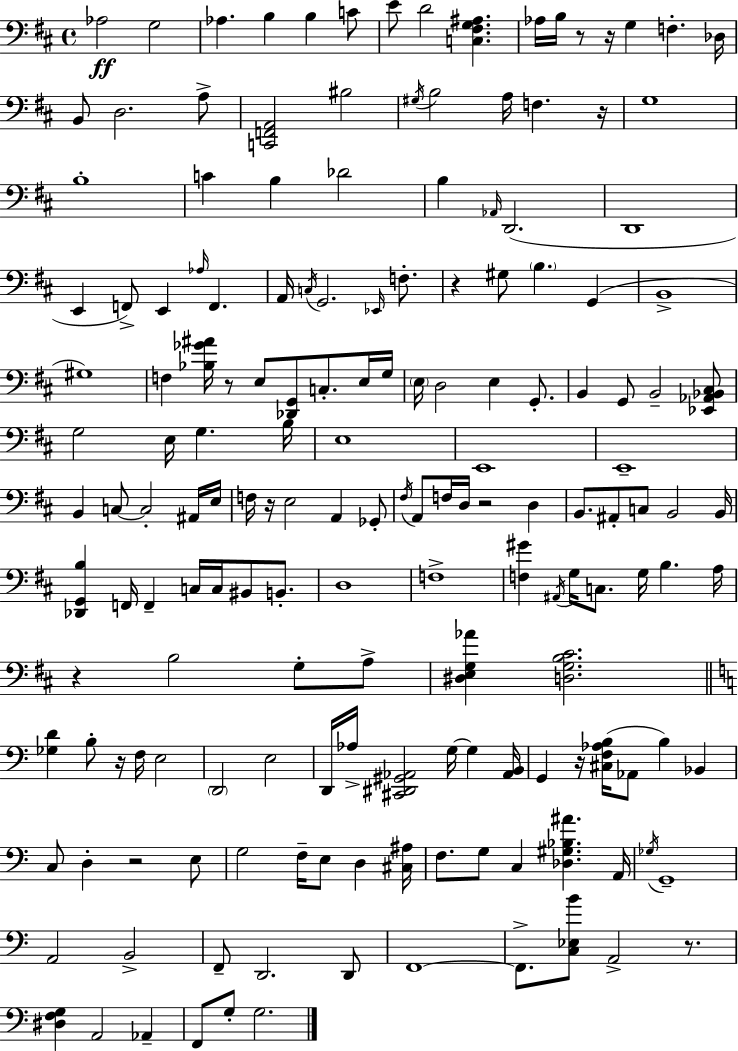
Ab3/h G3/h Ab3/q. B3/q B3/q C4/e E4/e D4/h [C3,F#3,G3,A#3]/q. Ab3/s B3/s R/e R/s G3/q F3/q. Db3/s B2/e D3/h. A3/e [C2,F2,A2]/h B#3/h {G#3/s} B3/h A3/s F3/q. R/s G3/w B3/w C4/q B3/q Db4/h B3/q {Ab2/s} D2/h. D2/w E2/q F2/e E2/q {Ab3/s} F2/q. A2/s {C3/s} G2/h. {Eb2/s} F3/e. R/q G#3/e B3/q. G2/q B2/w G#3/w F3/q [Bb3,Gb4,A#4]/s R/e E3/e [Db2,G2]/e C3/e. E3/s G3/s E3/s D3/h E3/q G2/e. B2/q G2/e B2/h [Eb2,Ab2,Bb2,C#3]/e G3/h E3/s G3/q. B3/s E3/w E2/w E2/w B2/q C3/e C3/h A#2/s E3/s F3/s R/s E3/h A2/q Gb2/e {F#3/s} A2/e F3/s D3/s R/h D3/q B2/e. A#2/e C3/e B2/h B2/s [Db2,G2,B3]/q F2/s F2/q C3/s C3/s B#2/e B2/e. D3/w F3/w [F3,G#4]/q {A#2/s} G3/s C3/e. G3/s B3/q. A3/s R/q B3/h G3/e A3/e [D#3,E3,G3,Ab4]/q [D3,G3,B3,C#4]/h. [Gb3,D4]/q B3/e R/s F3/s E3/h D2/h E3/h D2/s Ab3/s [C#2,D#2,G#2,Ab2]/h G3/s G3/q [Ab2,B2]/s G2/q R/s [C#3,F3,Ab3,B3]/s Ab2/e B3/q Bb2/q C3/e D3/q R/h E3/e G3/h F3/s E3/e D3/q [C#3,A#3]/s F3/e. G3/e C3/q [Db3,G#3,Bb3,A#4]/q. A2/s {Gb3/s} G2/w A2/h B2/h F2/e D2/h. D2/e F2/w F2/e. [C3,Eb3,B4]/e A2/h R/e. [D#3,F3,G3]/q A2/h Ab2/q F2/e G3/e G3/h.